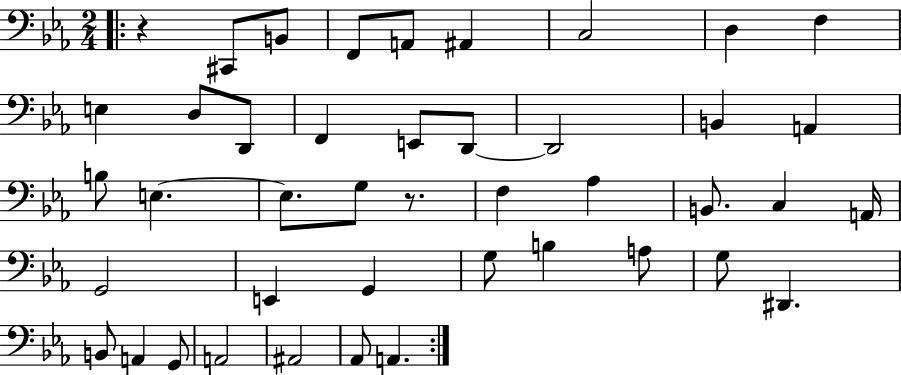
{
  \clef bass
  \numericTimeSignature
  \time 2/4
  \key ees \major
  \repeat volta 2 { \bar ".|:" r4 cis,8 b,8 | f,8 a,8 ais,4 | c2 | d4 f4 | \break e4 d8 d,8 | f,4 e,8 d,8~ | d,2 | b,4 a,4 | \break b8 e4.~ | e8. g8 r8. | f4 aes4 | b,8. c4 a,16 | \break g,2 | e,4 g,4 | g8 b4 a8 | g8 dis,4. | \break b,8 a,4 g,8 | a,2 | ais,2 | aes,8 a,4. | \break }
}